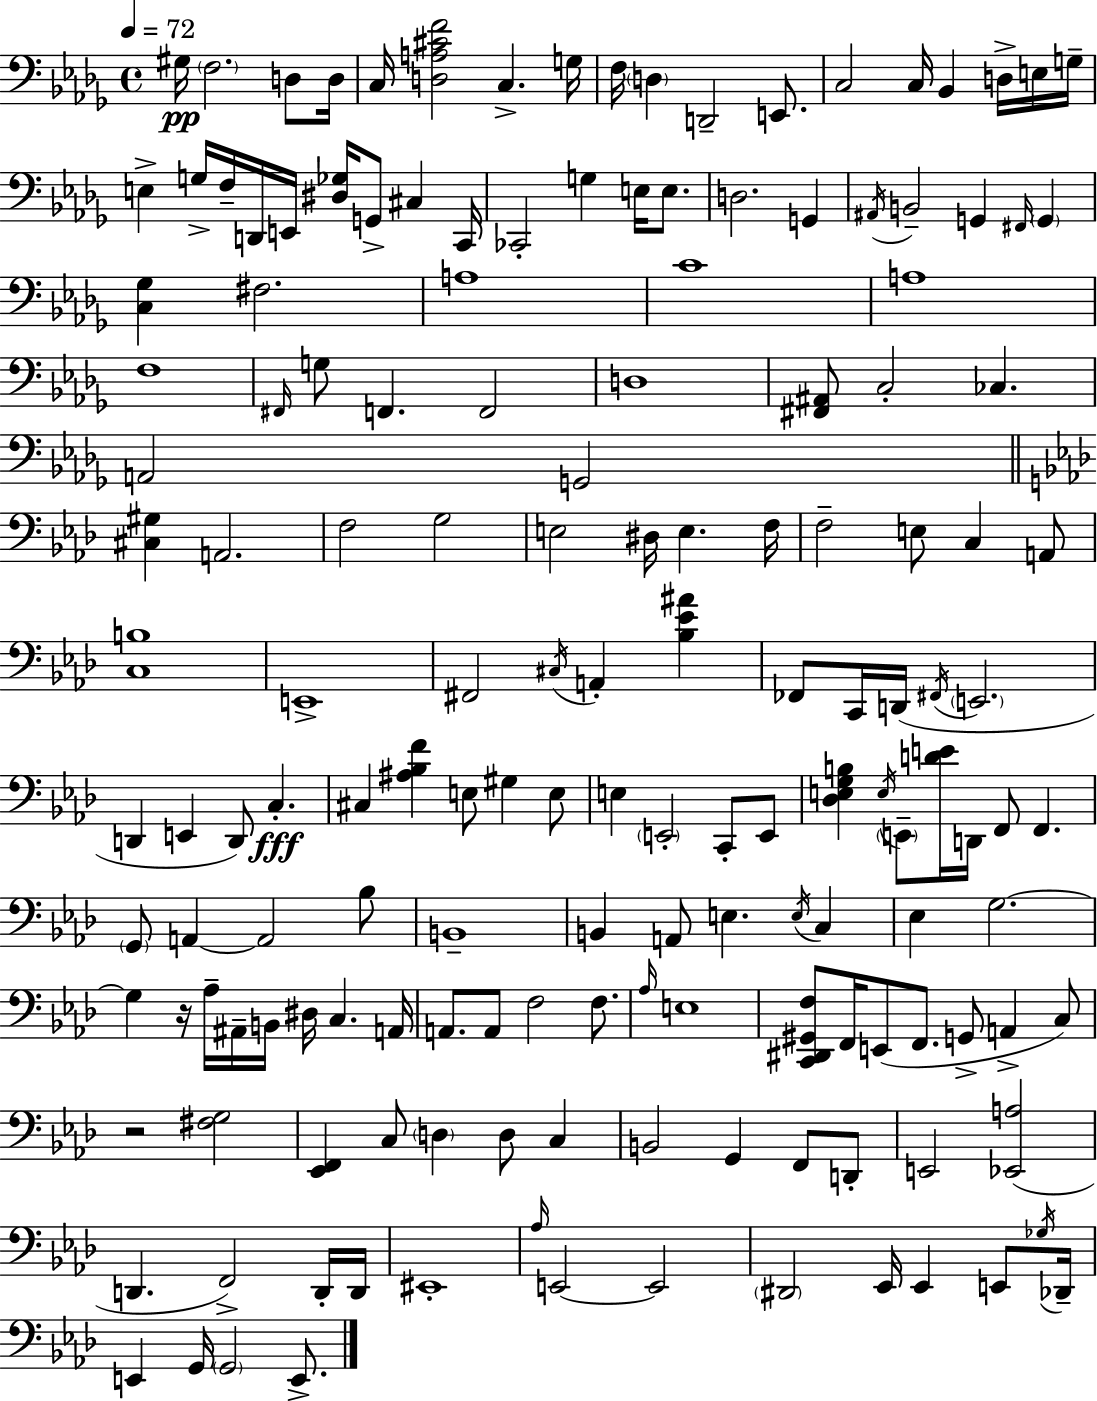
G#3/s F3/h. D3/e D3/s C3/s [D3,A3,C#4,F4]/h C3/q. G3/s F3/s D3/q D2/h E2/e. C3/h C3/s Bb2/q D3/s E3/s G3/s E3/q G3/s F3/s D2/s E2/s [D#3,Gb3]/s G2/e C#3/q C2/s Cb2/h G3/q E3/s E3/e. D3/h. G2/q {A#2/s} B2/h G2/q {F#2/s} G2/q [C3,Gb3]/q F#3/h. A3/w C4/w A3/w F3/w {F#2/s} G3/e F2/q. F2/h D3/w [F#2,A#2]/e C3/h Cb3/q. A2/h G2/h [C#3,G#3]/q A2/h. F3/h G3/h E3/h D#3/s E3/q. F3/s F3/h E3/e C3/q A2/e [C3,B3]/w E2/w F#2/h {C#3/s} A2/q [Bb3,Eb4,A#4]/q Fb2/e C2/s D2/s {F#2/s} E2/h. D2/q E2/q D2/e C3/q. C#3/q [A#3,Bb3,F4]/q E3/e G#3/q E3/e E3/q E2/h C2/e E2/e [Db3,E3,G3,B3]/q {E3/s} E2/e [D4,E4]/s D2/s F2/e F2/q. G2/e A2/q A2/h Bb3/e B2/w B2/q A2/e E3/q. {E3/s} C3/q Eb3/q G3/h. G3/q R/s Ab3/s A#2/s B2/s D#3/s C3/q. A2/s A2/e. A2/e F3/h F3/e. {Ab3/s} E3/w [C2,D#2,G#2,F3]/e F2/s E2/e F2/e. G2/e A2/q C3/e R/h [F#3,G3]/h [Eb2,F2]/q C3/e D3/q D3/e C3/q B2/h G2/q F2/e D2/e E2/h [Eb2,A3]/h D2/q. F2/h D2/s D2/s E#2/w {Ab3/s} E2/h E2/h D#2/h Eb2/s Eb2/q E2/e {Gb3/s} Db2/s E2/q G2/s G2/h E2/e.